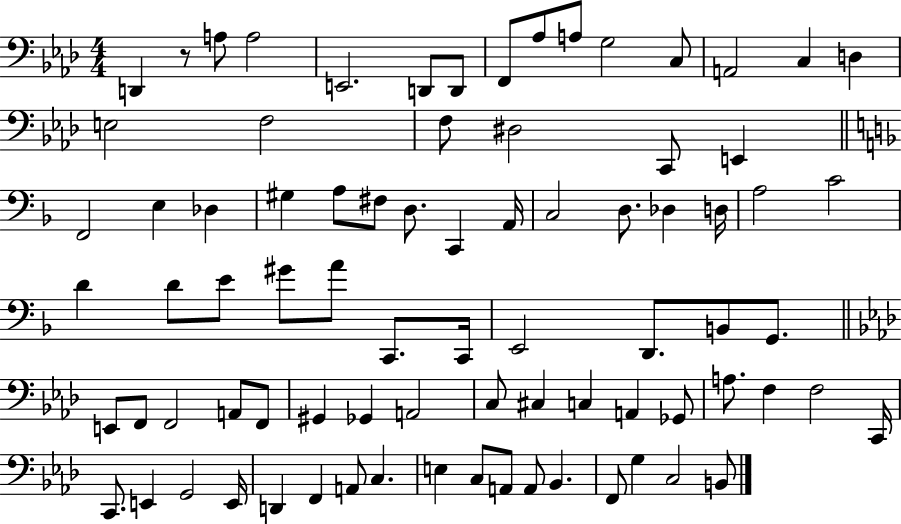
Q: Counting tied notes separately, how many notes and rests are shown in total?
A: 81